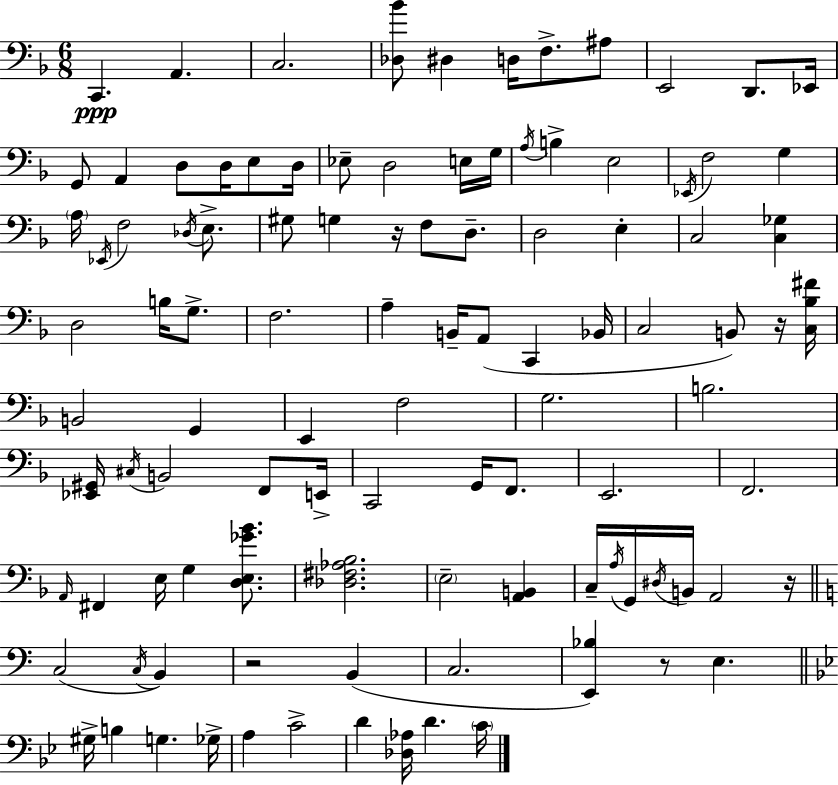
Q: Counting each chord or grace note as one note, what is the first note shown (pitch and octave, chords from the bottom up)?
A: C2